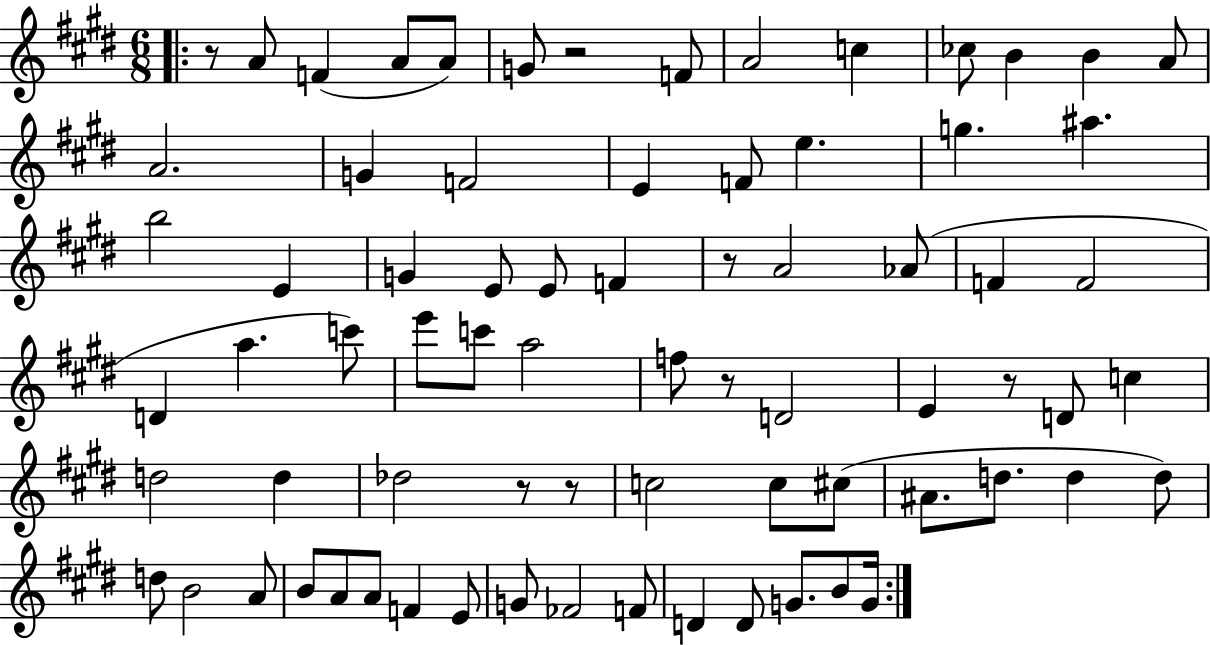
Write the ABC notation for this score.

X:1
T:
M:6/8
L:1/8
K:E
|: z A (=F2 A A) | =G z4 =F | A4 =c2 | _c B2 B2 A |
A6 | =G2 =F4 | E2 =F e3 | =g3 ^a3 |
b4 E2 | =G2 E E =F2 | z A4 (_A | =F2 =F4 |
=D2 a3 =c') | e' =c' a4 | =f z =D4 | E2 z =D =c2 |
=d4 =d2 | _d4 z z | =c4 =c (^c | ^A3/2 =d3/2 =d2 =d) |
=d B4 A | B A A =F2 E | =G _F4 =F | =D2 =D =G3/2 B =G/2 :|